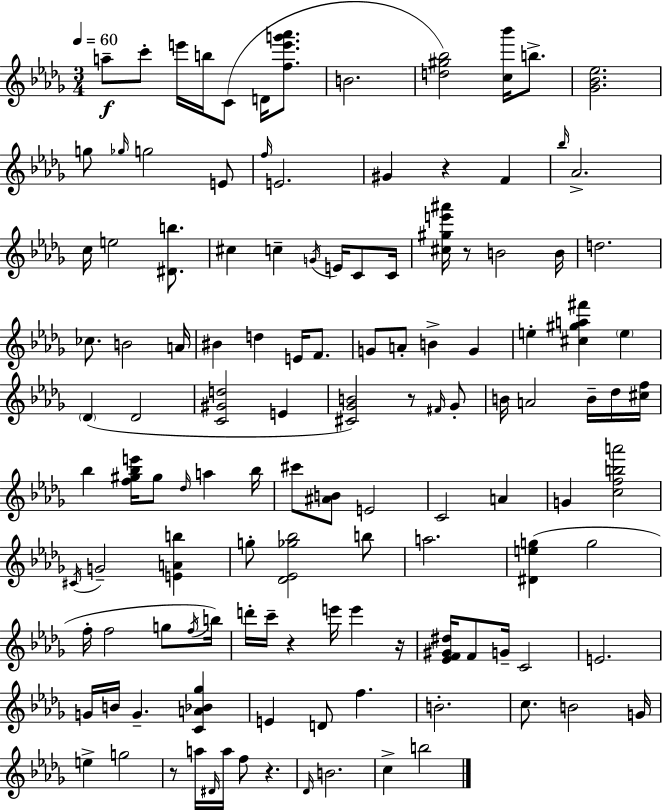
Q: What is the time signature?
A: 3/4